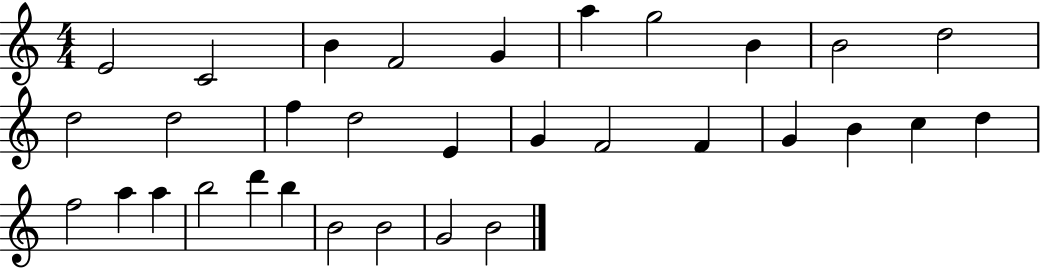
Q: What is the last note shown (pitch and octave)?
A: B4